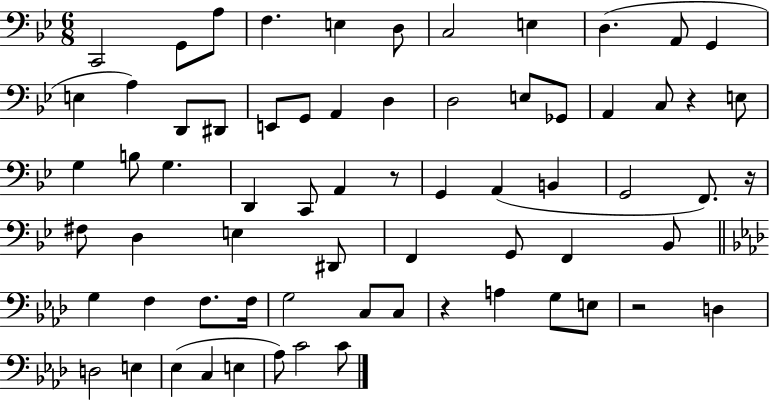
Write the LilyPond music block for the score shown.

{
  \clef bass
  \numericTimeSignature
  \time 6/8
  \key bes \major
  c,2 g,8 a8 | f4. e4 d8 | c2 e4 | d4.( a,8 g,4 | \break e4 a4) d,8 dis,8 | e,8 g,8 a,4 d4 | d2 e8 ges,8 | a,4 c8 r4 e8 | \break g4 b8 g4. | d,4 c,8 a,4 r8 | g,4 a,4( b,4 | g,2 f,8.) r16 | \break fis8 d4 e4 dis,8 | f,4 g,8 f,4 bes,8 | \bar "||" \break \key aes \major g4 f4 f8. f16 | g2 c8 c8 | r4 a4 g8 e8 | r2 d4 | \break d2 e4 | ees4( c4 e4 | aes8) c'2 c'8 | \bar "|."
}